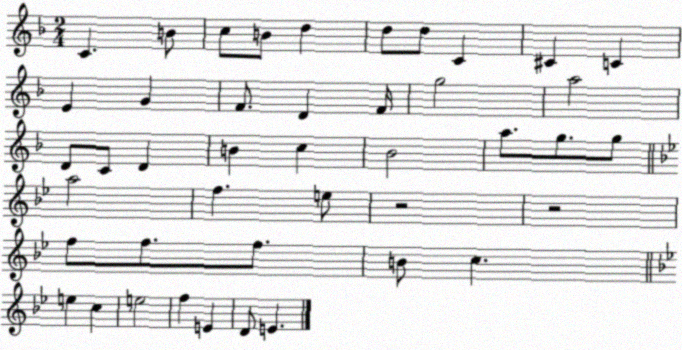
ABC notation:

X:1
T:
M:2/4
L:1/8
K:F
C3 =B | c =B d2 | d d C2 | ^C2 =C2 |
E2 G2 | F3/2 D2 F/2 | g4 | a4 |
D C D2 | =B2 c2 | B4 | a3/2 g3/2 g ||
K:Bb
a4 | f3 =e | z4 | z4 |
f f3/2 f3/2 | =B c3 ||
K:Bb
=e2 c2 | =e4 | f2 =E2 | D =E3 |]